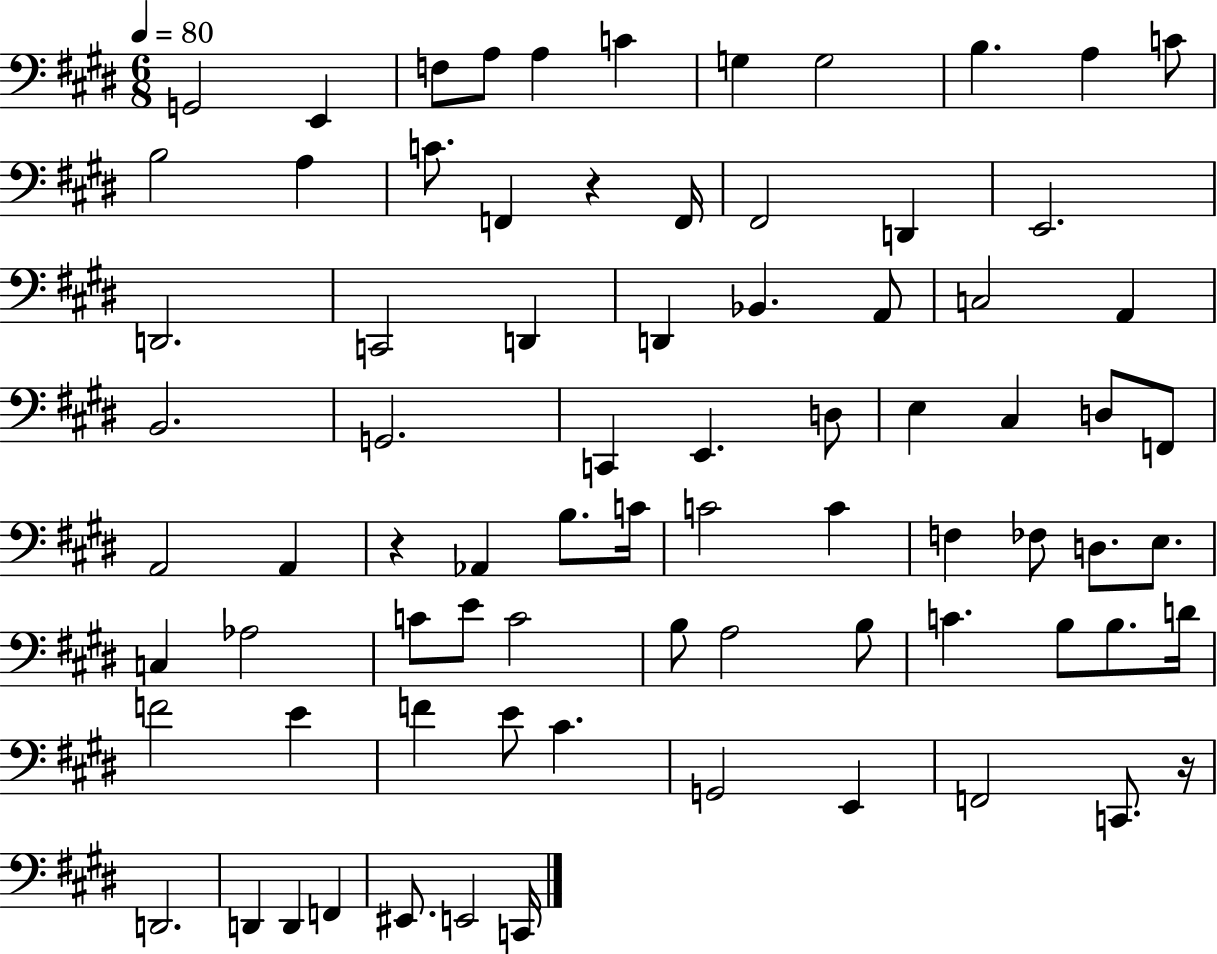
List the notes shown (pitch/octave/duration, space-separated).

G2/h E2/q F3/e A3/e A3/q C4/q G3/q G3/h B3/q. A3/q C4/e B3/h A3/q C4/e. F2/q R/q F2/s F#2/h D2/q E2/h. D2/h. C2/h D2/q D2/q Bb2/q. A2/e C3/h A2/q B2/h. G2/h. C2/q E2/q. D3/e E3/q C#3/q D3/e F2/e A2/h A2/q R/q Ab2/q B3/e. C4/s C4/h C4/q F3/q Fb3/e D3/e. E3/e. C3/q Ab3/h C4/e E4/e C4/h B3/e A3/h B3/e C4/q. B3/e B3/e. D4/s F4/h E4/q F4/q E4/e C#4/q. G2/h E2/q F2/h C2/e. R/s D2/h. D2/q D2/q F2/q E#2/e. E2/h C2/s